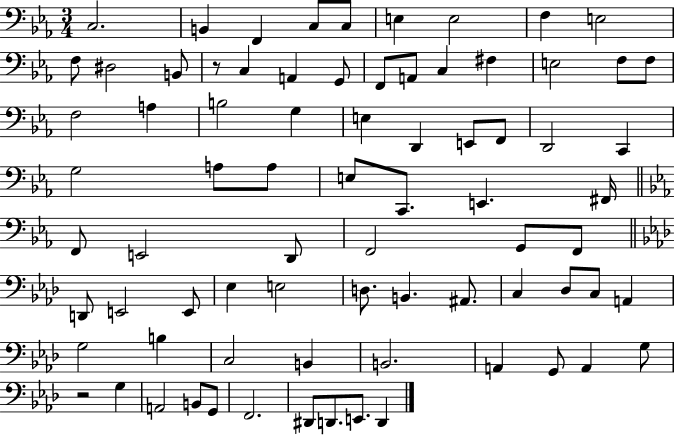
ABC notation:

X:1
T:
M:3/4
L:1/8
K:Eb clef=bass
C,6 | =B,,2 F,,2 C, C, | =E,2 =E,4 | F,2 =E,4 |
F, ^D,4 =B,, | z C,2 =A,,2 G,, | F,, =A,, C,2 ^F,2 | =E,4 F, F, |
F,4 =A,2 | =B,4 G,2 | =E,2 D,,2 =E,, F,, | D,,4 C,,2 |
G,4 =A, =A, | =E, C,,3/2 =E,,3 ^F,,/2 ||
K:Eb clef=bass
F,, =E,,4 D,, | F,,4 G,, F,, ||
K:Ab clef=bass
=D,, =E,,4 =E,, | E,2 =E,4 | =D,3/2 =B,,3 ^A,,3/2 | C,2 D, C, =A,,2 |
G,4 =B,2 | C,4 =B,,2 | =B,,6 | =A,,2 G,, =A,,2 G, |
z4 G,2 | =A,,4 =B,, G,, | F,,6 | ^D,, =D,,3/2 =E,,3/2 =D,,2 |]